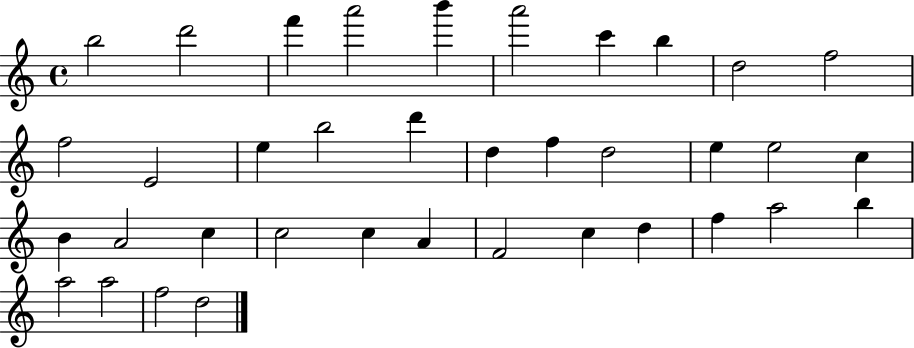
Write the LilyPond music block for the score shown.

{
  \clef treble
  \time 4/4
  \defaultTimeSignature
  \key c \major
  b''2 d'''2 | f'''4 a'''2 b'''4 | a'''2 c'''4 b''4 | d''2 f''2 | \break f''2 e'2 | e''4 b''2 d'''4 | d''4 f''4 d''2 | e''4 e''2 c''4 | \break b'4 a'2 c''4 | c''2 c''4 a'4 | f'2 c''4 d''4 | f''4 a''2 b''4 | \break a''2 a''2 | f''2 d''2 | \bar "|."
}